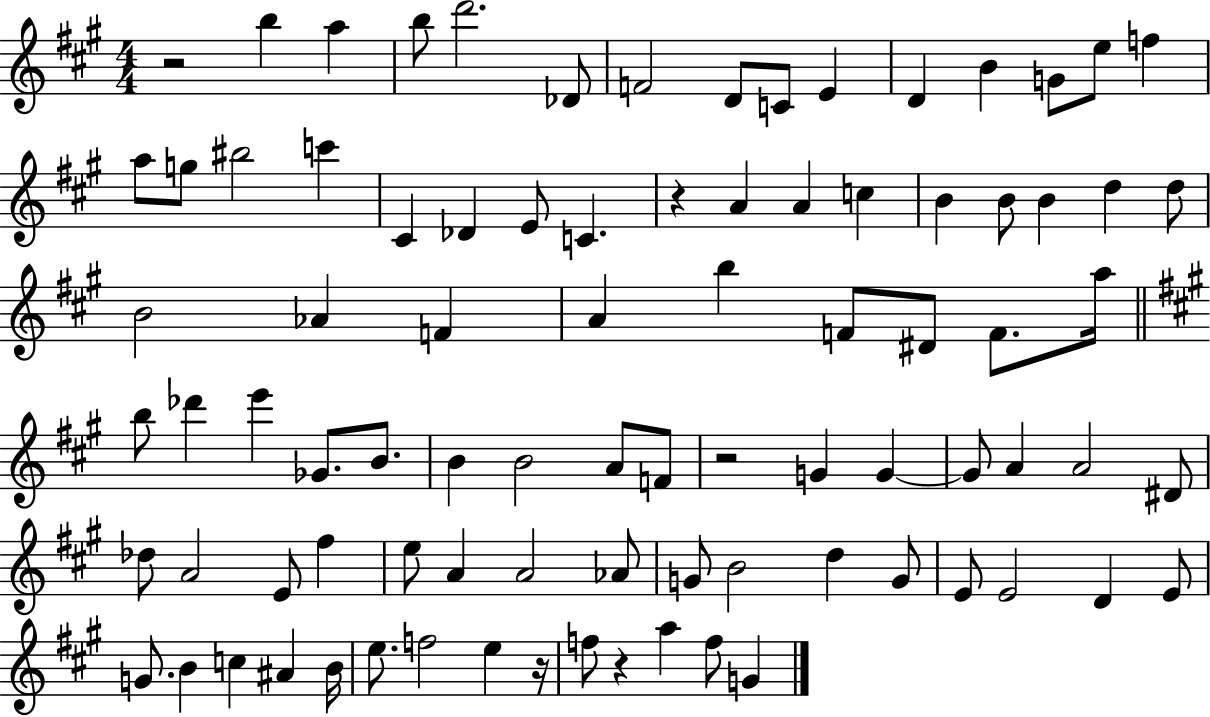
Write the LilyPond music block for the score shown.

{
  \clef treble
  \numericTimeSignature
  \time 4/4
  \key a \major
  r2 b''4 a''4 | b''8 d'''2. des'8 | f'2 d'8 c'8 e'4 | d'4 b'4 g'8 e''8 f''4 | \break a''8 g''8 bis''2 c'''4 | cis'4 des'4 e'8 c'4. | r4 a'4 a'4 c''4 | b'4 b'8 b'4 d''4 d''8 | \break b'2 aes'4 f'4 | a'4 b''4 f'8 dis'8 f'8. a''16 | \bar "||" \break \key a \major b''8 des'''4 e'''4 ges'8. b'8. | b'4 b'2 a'8 f'8 | r2 g'4 g'4~ | g'8 a'4 a'2 dis'8 | \break des''8 a'2 e'8 fis''4 | e''8 a'4 a'2 aes'8 | g'8 b'2 d''4 g'8 | e'8 e'2 d'4 e'8 | \break g'8. b'4 c''4 ais'4 b'16 | e''8. f''2 e''4 r16 | f''8 r4 a''4 f''8 g'4 | \bar "|."
}